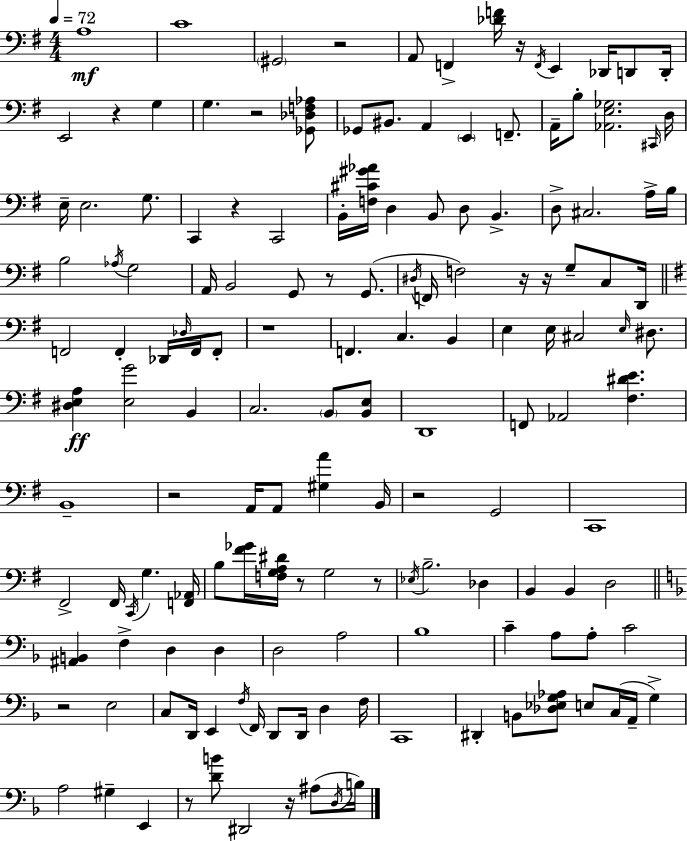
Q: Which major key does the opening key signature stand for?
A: G major